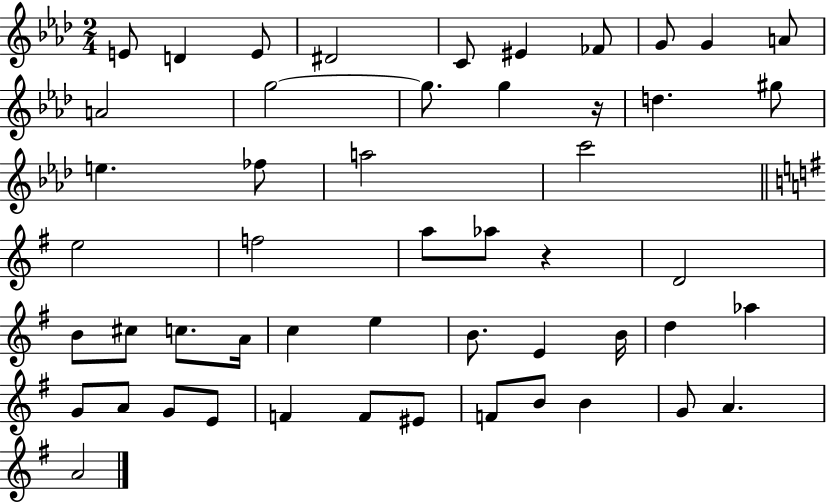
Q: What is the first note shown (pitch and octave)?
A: E4